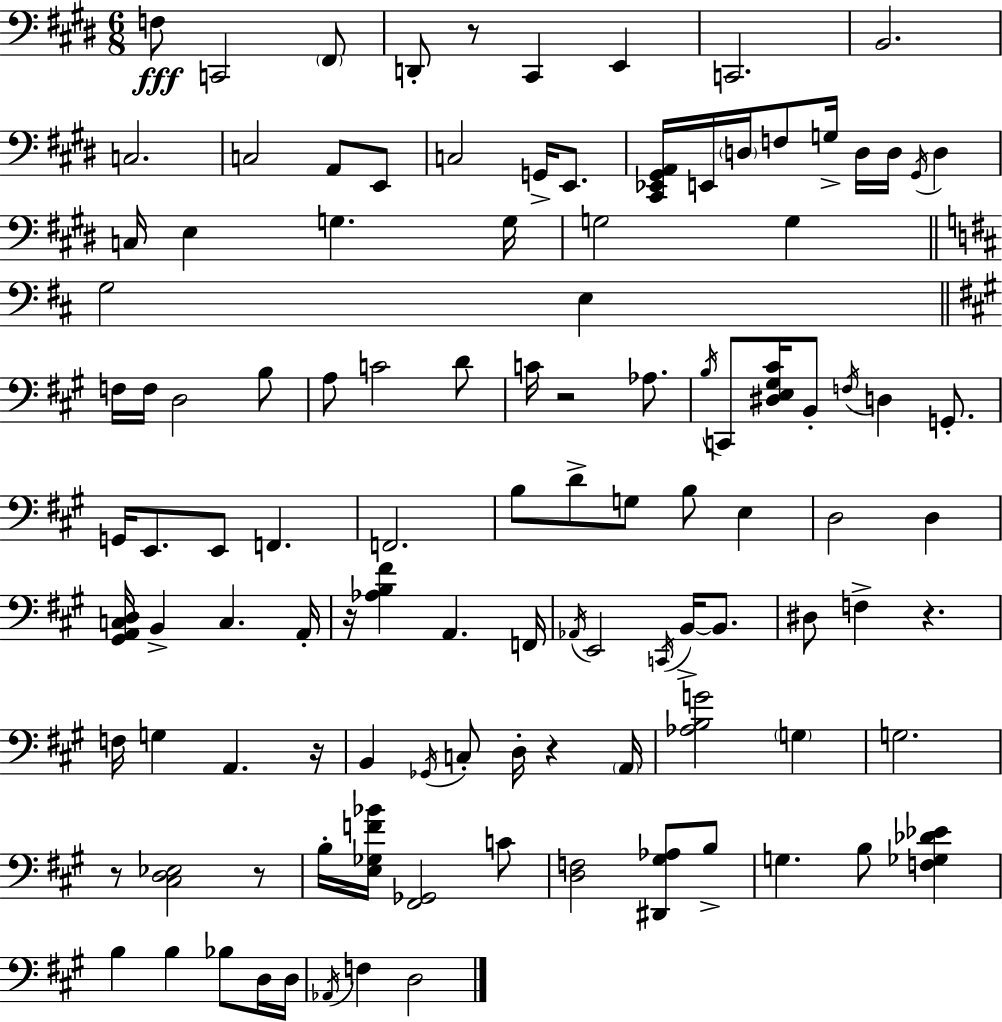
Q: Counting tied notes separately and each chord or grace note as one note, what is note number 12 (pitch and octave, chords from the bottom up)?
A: E2